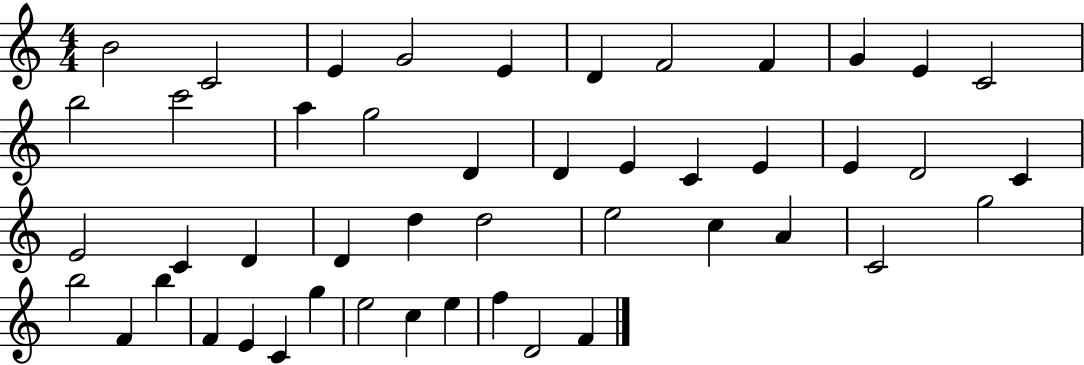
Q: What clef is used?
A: treble